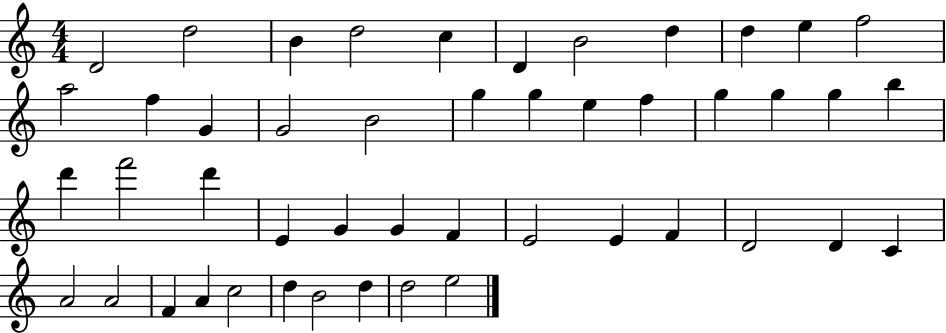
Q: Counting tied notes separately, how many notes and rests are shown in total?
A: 47